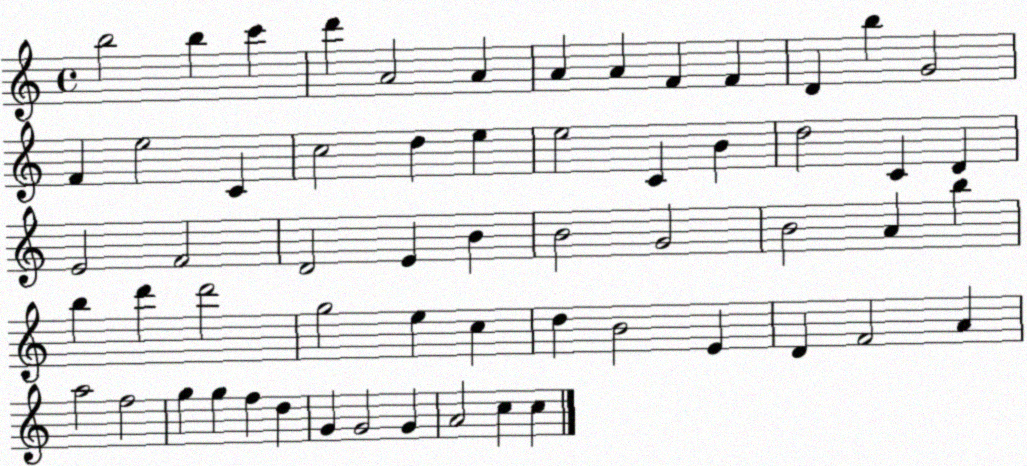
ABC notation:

X:1
T:
M:C
L:1/8
K:C
b4 b2 c'2 | d'2 A4 A2 | A2 A2 F2 F2 | D2 b2 G4 |
F2 e4 C2 | c4 d2 e2 | e4 C2 B2 | d4 C2 D2 |
E4 F4 | D4 E2 B2 | B4 G4 | B4 A2 b2 |
b2 d'2 d'4 | g4 e2 c2 | d2 B4 E2 | D2 F4 A2 |
a4 f4 | g2 g2 f2 d2 | G2 G4 G2 | A4 c2 c2 |]